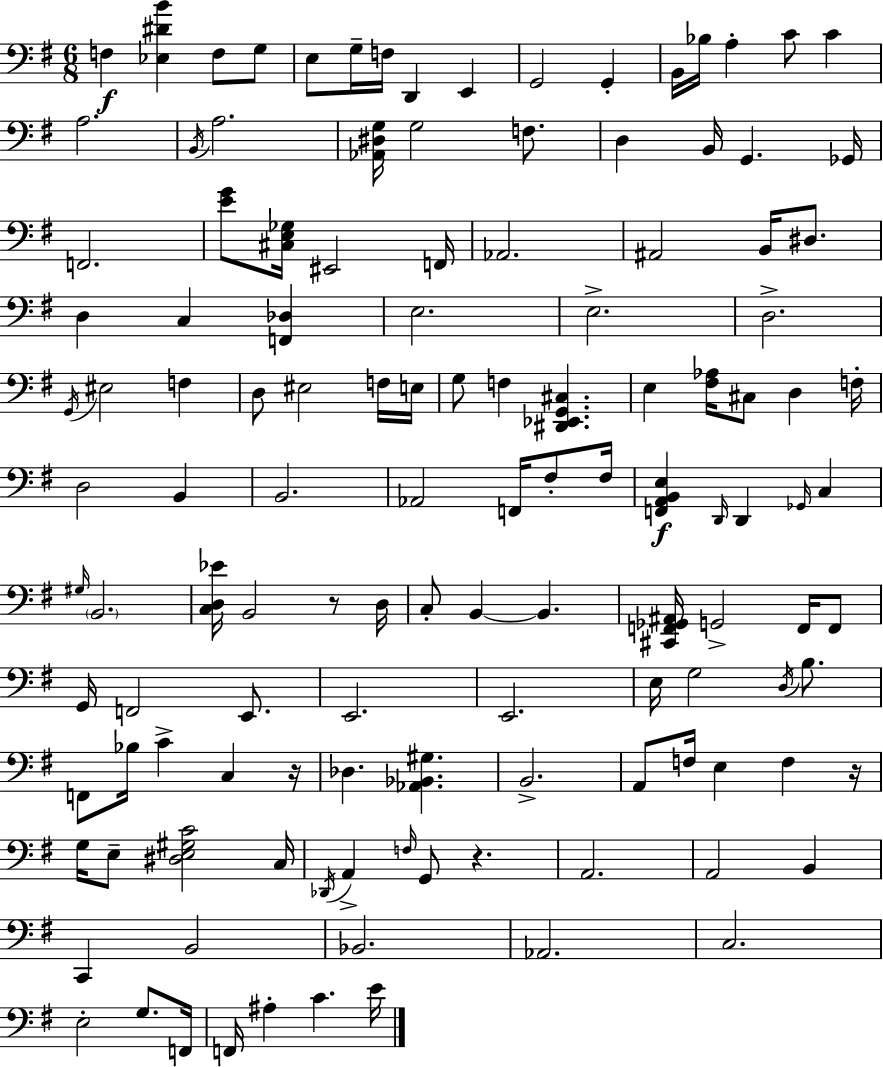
F3/q [Eb3,D#4,B4]/q F3/e G3/e E3/e G3/s F3/s D2/q E2/q G2/h G2/q B2/s Bb3/s A3/q C4/e C4/q A3/h. {B2/s} A3/h. [Ab2,D#3,G3]/s G3/h F3/e. D3/q B2/s G2/q. Gb2/s F2/h. [E4,G4]/e [C#3,E3,Gb3]/s E#2/h F2/s Ab2/h. A#2/h B2/s D#3/e. D3/q C3/q [F2,Db3]/q E3/h. E3/h. D3/h. {G2/s} E#3/h F3/q D3/e E#3/h F3/s E3/s G3/e F3/q [D#2,Eb2,G2,C#3]/q. E3/q [F#3,Ab3]/s C#3/e D3/q F3/s D3/h B2/q B2/h. Ab2/h F2/s F#3/e F#3/s [F2,A2,B2,E3]/q {D2/s} D2/q {Gb2/s} C3/q {G#3/s} B2/h. [C3,D3,Eb4]/s B2/h R/e D3/s C3/e B2/q B2/q. [C#2,F2,Gb2,A#2]/s G2/h F2/s F2/e G2/s F2/h E2/e. E2/h. E2/h. E3/s G3/h {D3/s} B3/e. F2/e Bb3/s C4/q C3/q R/s Db3/q. [Ab2,Bb2,G#3]/q. B2/h. A2/e F3/s E3/q F3/q R/s G3/s E3/e [D#3,E3,G#3,C4]/h C3/s {Db2/s} A2/q {F3/s} G2/e R/q. A2/h. A2/h B2/q C2/q B2/h Bb2/h. Ab2/h. C3/h. E3/h G3/e. F2/s F2/s A#3/q C4/q. E4/s